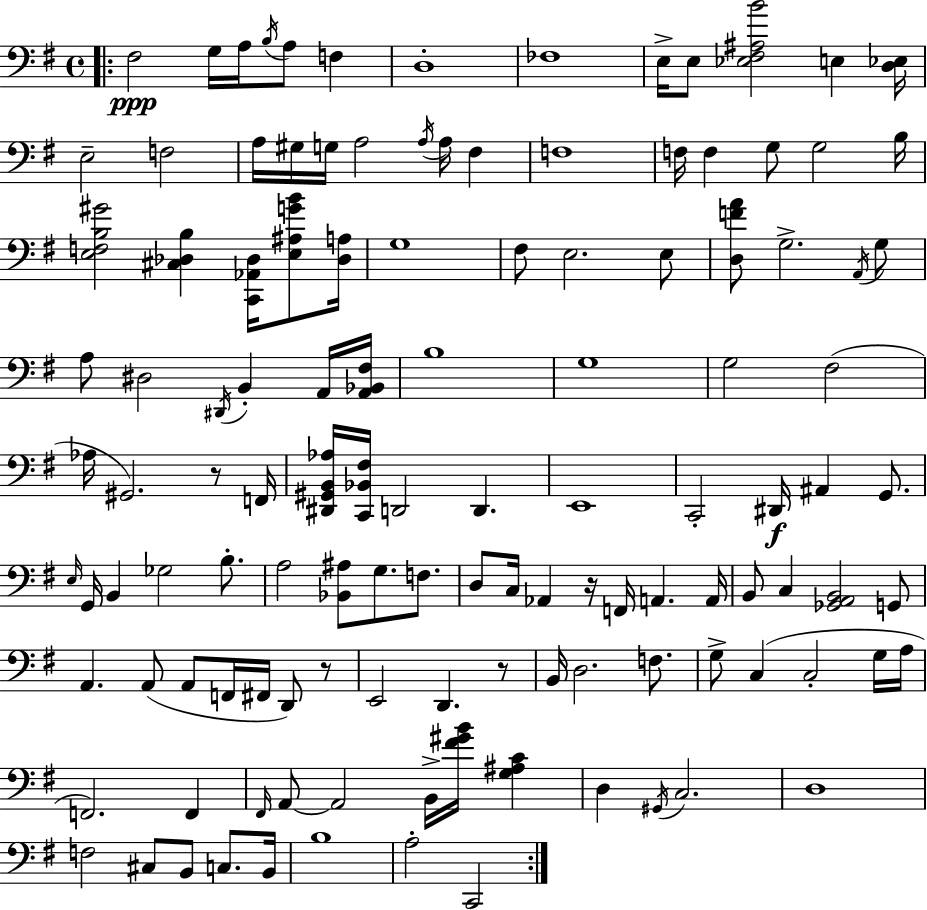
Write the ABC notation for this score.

X:1
T:
M:C
L:1/8
K:Em clef=bass
|: !ppp!F,4 G,/2 A,/2 {/B,/2} A, =F,2 | .D,8 | _F,8 | !accent!E,/2 E, [_E,F,^A,B]4 =E,2 [D,_E,]/2 |
!tenuto!E,4 =F,4 | A,/2 ^G,/2 =G,/2 A,4 {/A,/2} A,/2 F,2 | =F,8 | =F,/2 =F,2 G, G,4 B,/2 |
[E,=F,B,^G]4 [^C,_D,B,]2 [=C,,_A,,_D,]/2 [E,^A,=GB] [_D,=A,]/2 | G,8 | F, E,6 E, | [D,=FA] !accent!G,6 {/A,,/2} G, |
A, ^D,4 {/^D,,/2} .B,,2 A,,/2 [A,,_B,,F,]/2 | B,8 | G,8 | G,4 (F,4 |
_A,/2 ^G,,6) z =F,,/2 | [^D,,^G,,B,,_A,]/2 [C,,_B,,F,]/2 =D,,4 =D,,3 | E,,8 | .C,,4 !f!^D,,/2 ^A,,2 G,,3/2 |
{E,/2} G,,/2 B,,2 _G,4 .B,3/2 | A,4 [_B,,^A,] G,3/2 =F,3/2 | D, C,/2 _A,,2 z/2 =F,,/2 =A,,3 =A,,/2 | B,, C,2 [_G,,A,,B,,]4 =G,, |
A,,3 (A,, A,, =F,,/2 ^F,,/2 D,,) z | E,,4 D,,3 z | B,,/2 D,6 =F,3/2 | !accent!G, (C,2 .C,4 G,/2 A,/2 |
=F,,6) =F,,2 | {F,,/2} A,,- A,,4 !accent!B,,/2 [F^GB]/2 [=G,^A,C]2 | D,2 {/^G,,/2} C,6 | D,8 |
=F,4 ^C, B,, =C,3/2 B,,/2 | B,8 | .A,4 C,,4 :|